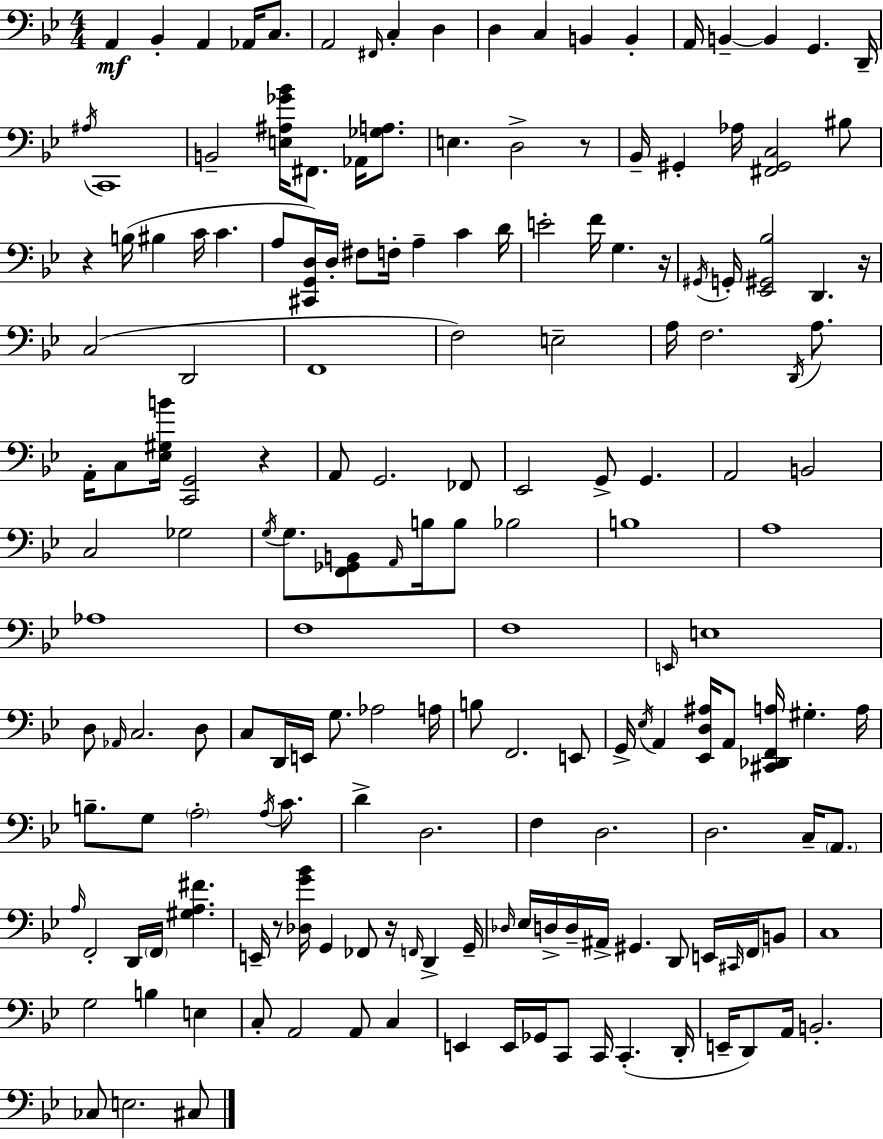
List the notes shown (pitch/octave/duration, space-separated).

A2/q Bb2/q A2/q Ab2/s C3/e. A2/h {F#2/s} C3/q D3/q D3/q C3/q B2/q B2/q A2/s B2/q B2/q G2/q. D2/s {A#3/s} C2/w B2/h [E3,A#3,Gb4,Bb4]/s F#2/e. Ab2/s [Gb3,A3]/e. E3/q. D3/h R/e Bb2/s G#2/q Ab3/s [F#2,G#2,C3]/h B#3/e R/q B3/s B#3/q C4/s C4/q. A3/e [C#2,G2,D3]/s D3/s F#3/e F3/s A3/q C4/q D4/s E4/h F4/s G3/q. R/s {G#2/s} G2/s [Eb2,G#2,Bb3]/h D2/q. R/s C3/h D2/h F2/w F3/h E3/h A3/s F3/h. {D2/s} A3/e. A2/s C3/e [Eb3,G#3,B4]/s [C2,G2]/h R/q A2/e G2/h. Fb2/e Eb2/h G2/e G2/q. A2/h B2/h C3/h Gb3/h {G3/s} G3/e. [F2,Gb2,B2]/e {A2/s} B3/s B3/e Bb3/h B3/w A3/w Ab3/w F3/w F3/w {E2/s} E3/w D3/e {Ab2/s} C3/h. D3/e C3/e D2/s E2/s G3/e. Ab3/h A3/s B3/e F2/h. E2/e G2/s {Eb3/s} A2/q [Eb2,D3,A#3]/s A2/e [C#2,Db2,F2,A3]/s G#3/q. A3/s B3/e. G3/e A3/h {A3/s} C4/e. D4/q D3/h. F3/q D3/h. D3/h. C3/s A2/e. {A3/s} F2/h D2/s F2/s [G#3,A3,F#4]/q. E2/s R/e [Db3,G4,Bb4]/s G2/q Fb2/e R/s {F2/s} D2/q G2/s {Db3/s} Eb3/s D3/s D3/s A#2/s G#2/q. D2/e E2/s {C#2/s} F2/s B2/e C3/w G3/h B3/q E3/q C3/e A2/h A2/e C3/q E2/q E2/s Gb2/s C2/e C2/s C2/q. D2/s E2/s D2/e A2/s B2/h. Cb3/e E3/h. C#3/e